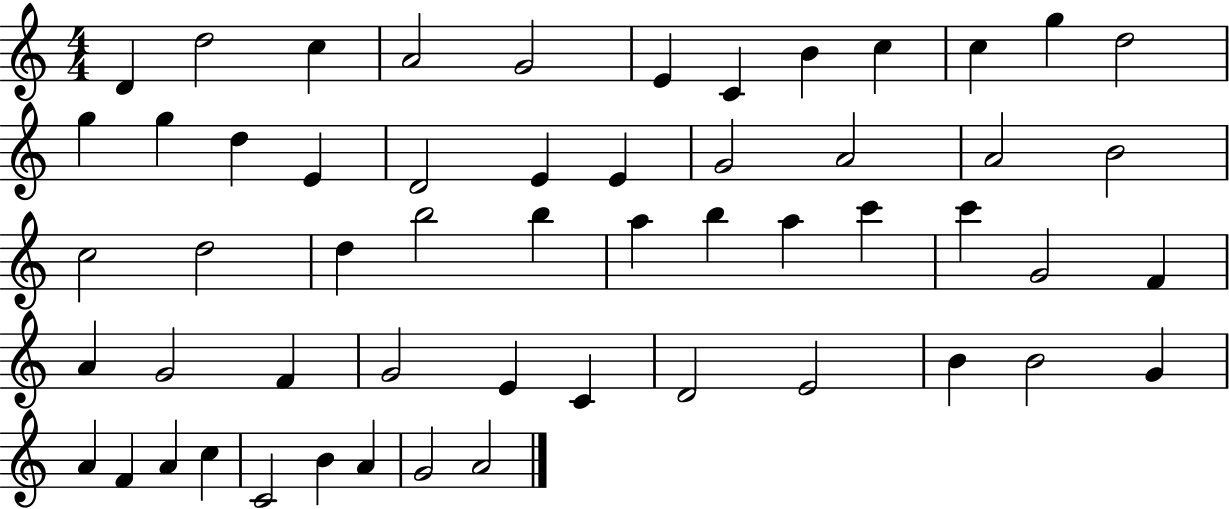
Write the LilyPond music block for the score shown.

{
  \clef treble
  \numericTimeSignature
  \time 4/4
  \key c \major
  d'4 d''2 c''4 | a'2 g'2 | e'4 c'4 b'4 c''4 | c''4 g''4 d''2 | \break g''4 g''4 d''4 e'4 | d'2 e'4 e'4 | g'2 a'2 | a'2 b'2 | \break c''2 d''2 | d''4 b''2 b''4 | a''4 b''4 a''4 c'''4 | c'''4 g'2 f'4 | \break a'4 g'2 f'4 | g'2 e'4 c'4 | d'2 e'2 | b'4 b'2 g'4 | \break a'4 f'4 a'4 c''4 | c'2 b'4 a'4 | g'2 a'2 | \bar "|."
}